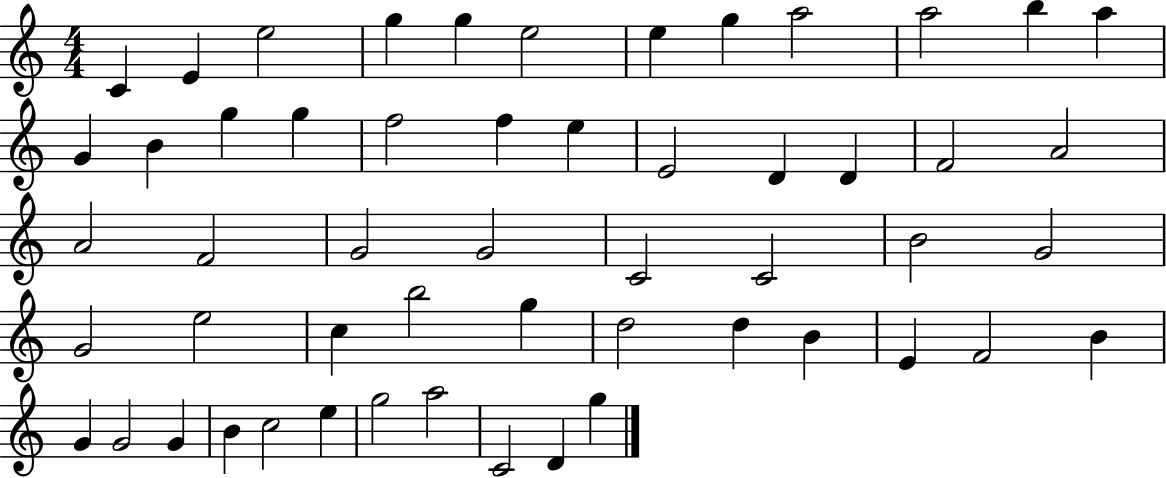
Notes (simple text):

C4/q E4/q E5/h G5/q G5/q E5/h E5/q G5/q A5/h A5/h B5/q A5/q G4/q B4/q G5/q G5/q F5/h F5/q E5/q E4/h D4/q D4/q F4/h A4/h A4/h F4/h G4/h G4/h C4/h C4/h B4/h G4/h G4/h E5/h C5/q B5/h G5/q D5/h D5/q B4/q E4/q F4/h B4/q G4/q G4/h G4/q B4/q C5/h E5/q G5/h A5/h C4/h D4/q G5/q